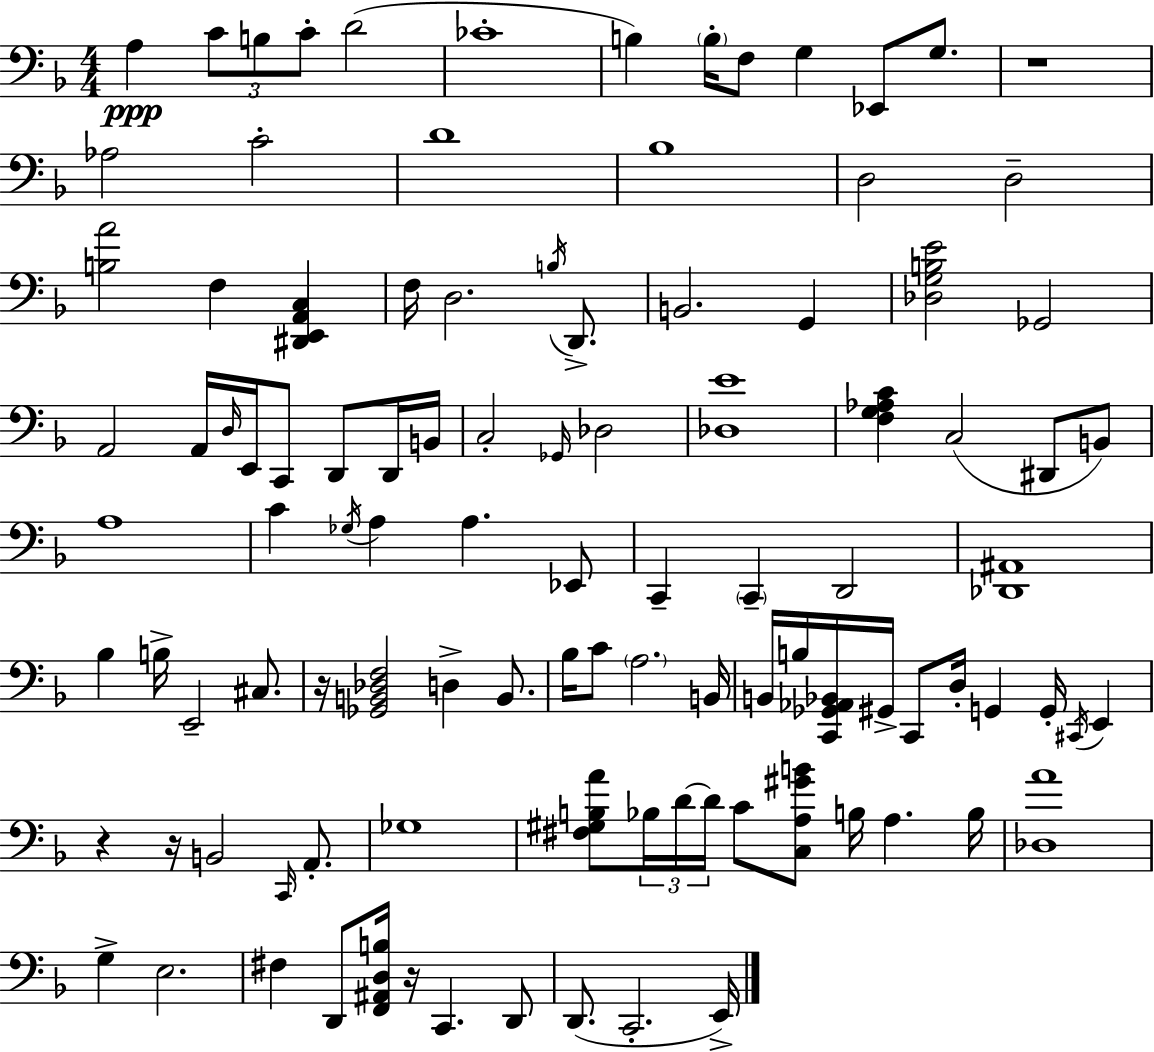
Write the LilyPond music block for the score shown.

{
  \clef bass
  \numericTimeSignature
  \time 4/4
  \key d \minor
  a4\ppp \tuplet 3/2 { c'8 b8 c'8-. } d'2( | ces'1-. | b4) \parenthesize b16-. f8 g4 ees,8 g8. | r1 | \break aes2 c'2-. | d'1 | bes1 | d2 d2-- | \break <b a'>2 f4 <dis, e, a, c>4 | f16 d2. \acciaccatura { b16 } d,8.-> | b,2. g,4 | <des g b e'>2 ges,2 | \break a,2 a,16 \grace { d16 } e,16 c,8 d,8 d,16 b,16 | c2-. \grace { ges,16 } des2 | <des e'>1 | <f g aes c'>4 c2( dis,8 b,8) | \break a1 | c'4 \acciaccatura { ges16 } a4 a4. ees,8 | c,4-- \parenthesize c,4-- d,2 | <des, ais,>1 | \break bes4 b16-> e,2-- cis8. | r16 <ges, b, des f>2 d4-> b,8. | bes16 c'8 \parenthesize a2. b,16 | b,16 b16 <c, ges, aes, bes,>16 gis,16-> c,8 d16-. g,4 g,16-. \acciaccatura { cis,16 } e,4 | \break r4 r16 b,2 \grace { c,16 } a,8.-. | ges1 | <fis gis b a'>8 \tuplet 3/2 { bes16 d'16~ d'16 } c'8 <c a gis' b'>8 b16 a4. b16 | <des a'>1 | \break g4-> e2. | fis4 d,8 <f, ais, d b>16 r16 c,4. d,8 | d,8.( c,2.-. e,16->) | \bar "|."
}